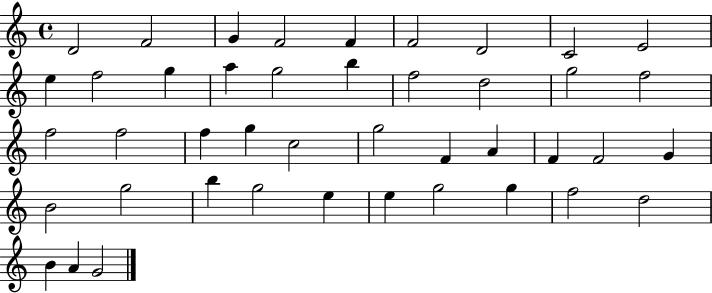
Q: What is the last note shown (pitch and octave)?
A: G4